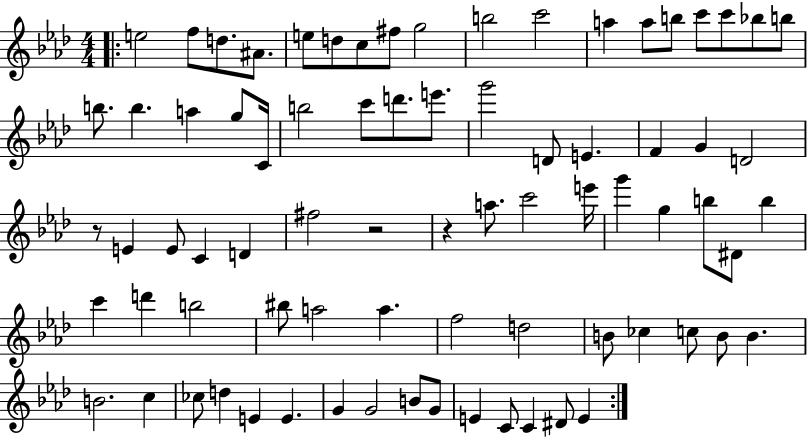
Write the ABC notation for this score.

X:1
T:
M:4/4
L:1/8
K:Ab
|: =e4 f =d3/2 ^A3/2 | =e =d c ^f g4 | =b4 c'4 | =a2 =a =b c' c' _b =b |
=b3/2 =b3 =a2 g C/2 | =b4 c' =d'3/2 =e'3/2 | g'4 =D =E3 | F2 G2 =D4 |
z =E2 =E C2 =D2 | ^f4 z4 | z2 =a3/2 c'4 =e'/2 | g'2 g2 =b ^D =b2 |
c'2 =d'2 =b4 | ^b =a4 =a3 | f4 =d4 | =B _c2 =c =B =B3 |
=B6 c2 | _c =d2 =E2 =E3 | G2 G4 =B G | =E2 C C2 ^D =E2 :|